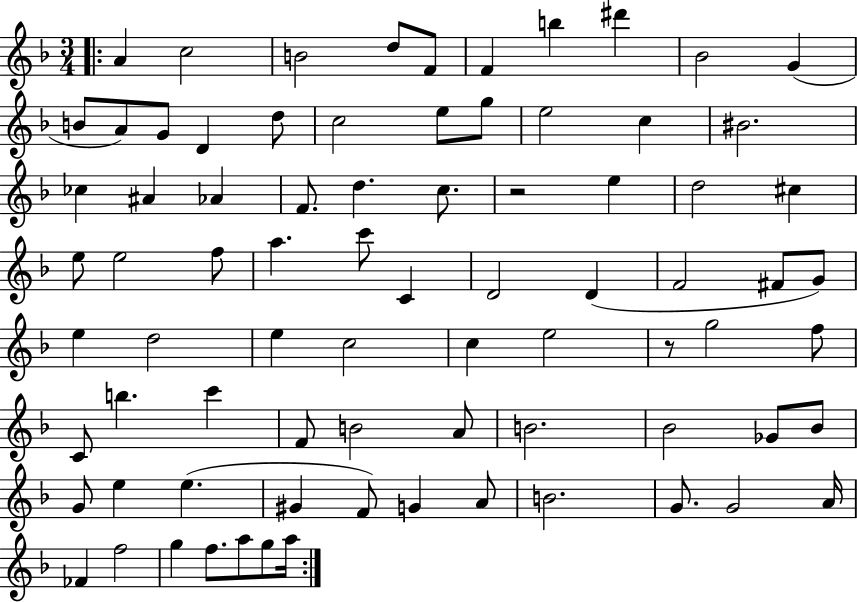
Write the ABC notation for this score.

X:1
T:
M:3/4
L:1/8
K:F
|: A2 c4 | =B4 d F | F2 =b2 ^d'2 | B4 (G2 |
=B A) G D2 d | c4 e g | e4 c2 | ^B6 |
_c2 ^A2 _A2 | F3/2 d3 c3/2 | z4 e2 | d4 ^c2 |
e e4 f | a3 c' C2 | D4 (D2 | F4 ^F G) |
e2 d4 | e2 c4 | c2 e4 | z g4 f |
C =b3 c'2 | F =B4 A | =B6 | B4 _G B |
G e2 (e3 | ^G2 F) =G2 A | =B6 | G3/2 G4 A/2 |
_F2 =f4 | g2 f3/2 a g a/2 :|